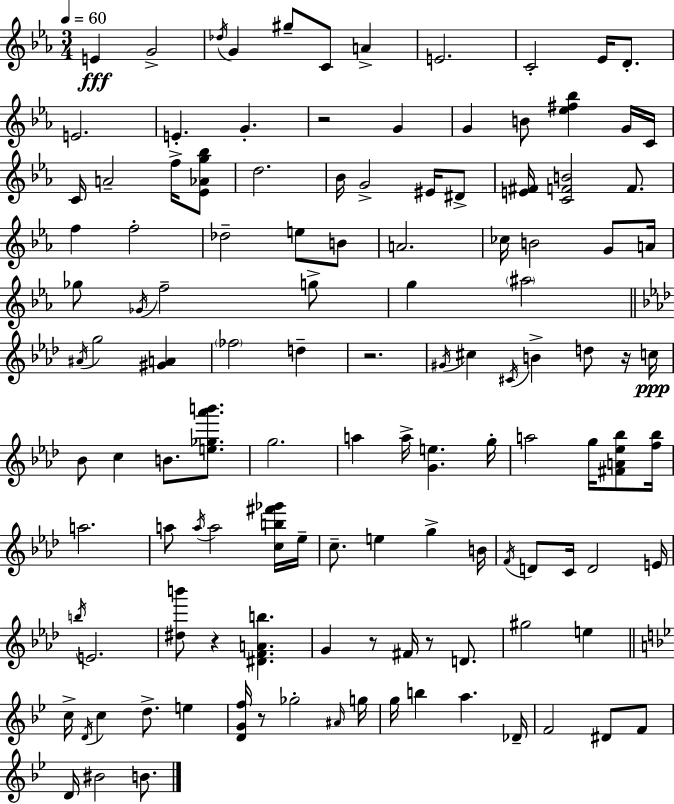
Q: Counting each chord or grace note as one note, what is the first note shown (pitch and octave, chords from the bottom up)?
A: E4